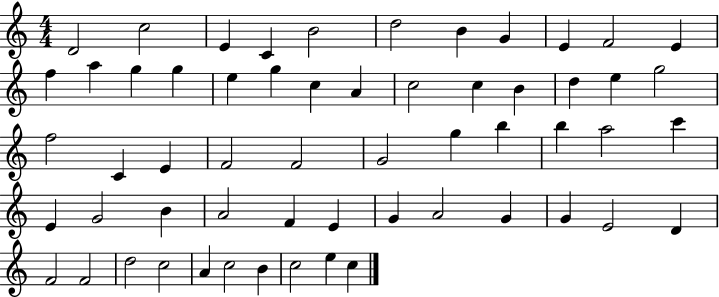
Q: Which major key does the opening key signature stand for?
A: C major